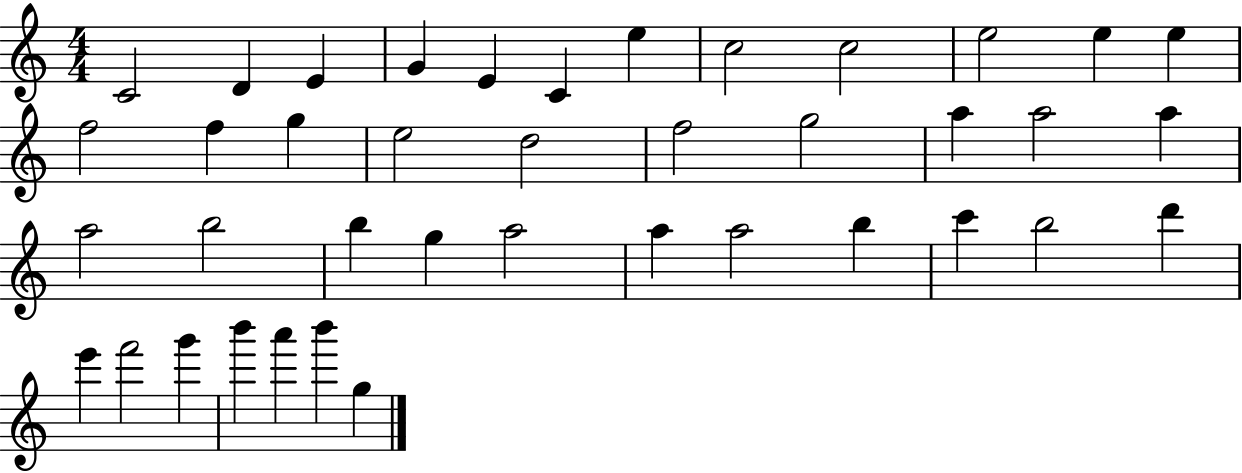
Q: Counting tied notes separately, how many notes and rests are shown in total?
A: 40